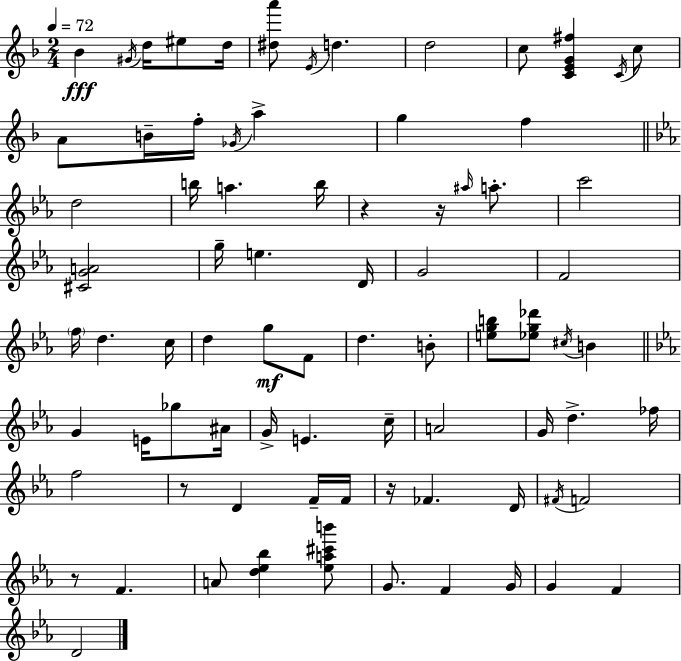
{
  \clef treble
  \numericTimeSignature
  \time 2/4
  \key d \minor
  \tempo 4 = 72
  bes'4\fff \acciaccatura { gis'16 } d''16 eis''8 d''16 | <dis'' a'''>8 \acciaccatura { e'16 } d''4. | d''2 | c''8 <c' e' g' fis''>4 \acciaccatura { c'16 } c''8 | \break a'8 b'16-- f''16-. \acciaccatura { ges'16 } a''4-> | g''4 f''4 | \bar "||" \break \key c \minor d''2 | b''16 a''4. b''16 | r4 r16 \grace { ais''16 } a''8.-. | c'''2 | \break <cis' g' a'>2 | g''16-- e''4. d'16 | g'2 | f'2 | \break \parenthesize f''16 d''4. c''16 | d''4 g''8\mf f'8 | d''4. b'8-. | <e'' g'' b''>8 <ees'' g'' des'''>8 \acciaccatura { cis''16 } b'4 | \break \bar "||" \break \key c \minor g'4 e'16 ges''8 ais'16 | g'16-> e'4. c''16-- | a'2 | g'16 d''4.-> fes''16 | \break f''2 | r8 d'4 f'16-- f'16 | r16 fes'4. d'16 | \acciaccatura { fis'16 } f'2 | \break r8 f'4. | a'8 <d'' ees'' bes''>4 <ees'' a'' cis''' b'''>8 | g'8. f'4 g'16 | g'4 f'4 | \break d'2 | \bar "|."
}